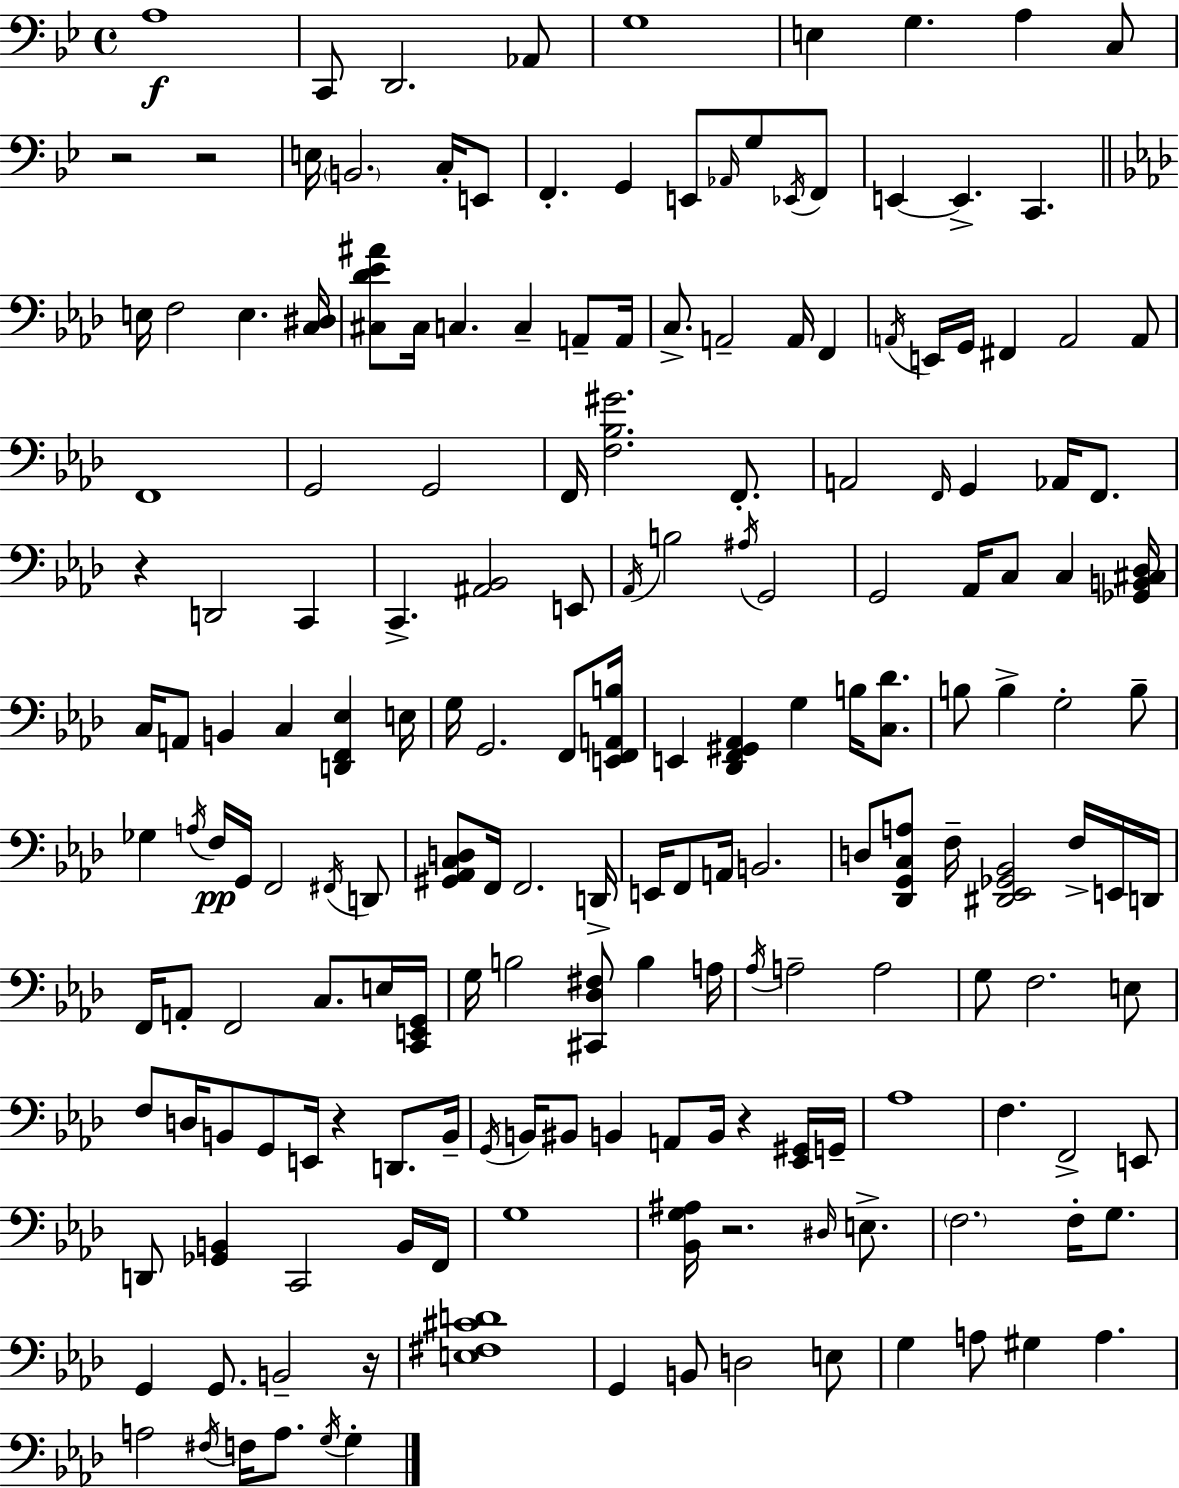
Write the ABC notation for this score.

X:1
T:
M:C
L:1/8
K:Gm clef=bass
!f!A,8 | C,, D,,6 _A,, | G,8 | =E,2 G,3 A,2 C, |
z4 z4 | =E,/2 =B,,6 .C,/2 =E,, | .F,,3 G,,2 =E,, {_A,,/2} G, {/_E,,/2} F,, | =E,,2- !accent!=E,,3 C,,3 ||
K:Fm clef=bass
=E,/2 F,4 =E,3 [C,^D,]/2 | [^C,DE^A] ^C,/2 =C,3 !tenuto!=C,2 !tenuto!=A,, =A,,/2 | !accent!C,3/2 !tenuto!=A,,4 =A,,/2 F,,2 | {/=A,,/2} =E,,/2 G,,/2 ^F,,2 =A,,4 =A,, |
F,,8 | G,,4 G,,4 | F,,/2 [F,B,^G]6 .F,,3/2 | =A,,4 {F,,/2} G,,2 _A,,/2 F,,3/2 |
z2 =D,,4 C,,2 | !accent!C,,3 [^A,,B,,]4 =E,, | {/A,,/2} =B,4 {/^A,/2} G,,4 | G,,4 A,,/2 C, C,2 [_G,,=B,,^C,D,]/2 |
C,/2 =A,, =B,,2 C,2 [=D,,F,,E,]2 =E,/2 | G,/2 G,,6 F,, [=E,,F,,=A,,=B,]/2 | =E,,2 [D,,F,,^G,,A,,]2 =G,2 =B,/2 [C,D]3/2 | =B, !accent!=B,2 .G,4 !tenuto!=B, |
_G,2 {/=A,/2} !pp!F,/2 =G,,/2 F,,4 {/^F,,/2} =D,, | [^G,,A,,C,=D,] F,,/2 F,,6 !accent!=D,,/2 | =E,,/2 F,, =A,,/2 =B,,6 | =D, [_D,,G,,C,=A,] !tenuto!F,/2 [^D,,E,,_G,,B,,]4 !accent!F,/2 =E,,/2 =D,,/2 |
F,,/2 .=A,, F,,4 C,3/2 =E,/2 [C,,=E,,G,,]/2 | G,/2 =B,4 [^C,,D,^F,] =B,2 =A,/2 | {/A,/2} !tenuto!=A,4 =A,4 | G, F,6 =E, |
F, =D,/2 =B,, G,, =E,,/2 z2 =D,,3/2 !tenuto!=B,,/2 | {/G,,/2} =B,,/2 ^B,, =B,,2 =A,, =B,,/2 z2 [E,,^G,,]/2 !tenuto!=G,,/2 | A,8 | F,3 !accent!F,,4 =E,, |
=D,, [_G,,=B,,]2 C,,4 =B,,/2 F,,/2 | G,8 | [B,,G,^A,]/2 z6 {^D,/2} !accent!=E,3/2 | F,6 .F,/2 G,3/2 |
G,,2 G,,3/2 !tenuto!=B,,4 z/2 | [=E,^F,^C=D]8 | G,,2 =B,, =D,4 =E, | G,2 =A, ^G,2 =A,3 |
=A,4 {/^F,/2} =F,/2 =A,3/2 {/G,/2} .G,2 |]